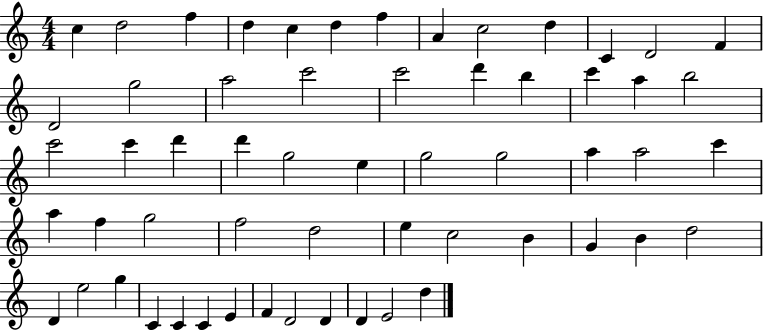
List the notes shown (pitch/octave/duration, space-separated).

C5/q D5/h F5/q D5/q C5/q D5/q F5/q A4/q C5/h D5/q C4/q D4/h F4/q D4/h G5/h A5/h C6/h C6/h D6/q B5/q C6/q A5/q B5/h C6/h C6/q D6/q D6/q G5/h E5/q G5/h G5/h A5/q A5/h C6/q A5/q F5/q G5/h F5/h D5/h E5/q C5/h B4/q G4/q B4/q D5/h D4/q E5/h G5/q C4/q C4/q C4/q E4/q F4/q D4/h D4/q D4/q E4/h D5/q